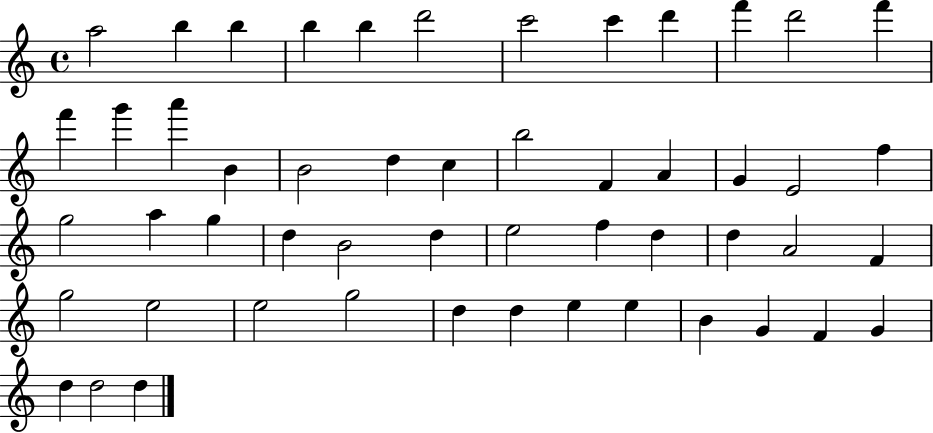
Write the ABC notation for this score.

X:1
T:
M:C
L:1/8
K:C
a4 b2 b2 | b2 b2 d'4 | c'4 c'2 d'2 | f'2 d'4 f'2 |
f'2 g'2 a'2 B2 | B4 d2 c2 | b4 F2 A2 | G2 E4 f2 |
g4 a2 g2 | d2 B4 d2 | e4 f2 d2 | d2 A4 F2 |
g4 e4 | e4 g4 | d2 d2 e2 e2 | B2 G2 F2 G2 |
d2 d4 d2 |]